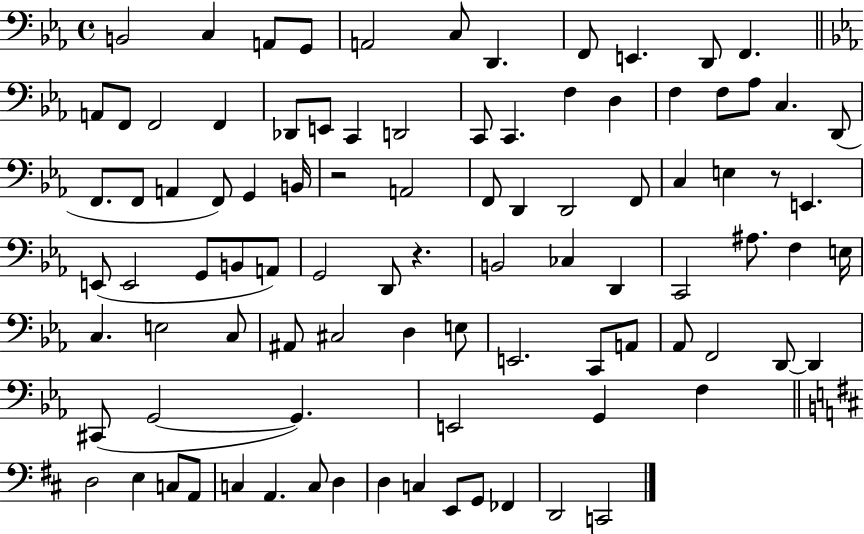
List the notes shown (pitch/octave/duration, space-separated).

B2/h C3/q A2/e G2/e A2/h C3/e D2/q. F2/e E2/q. D2/e F2/q. A2/e F2/e F2/h F2/q Db2/e E2/e C2/q D2/h C2/e C2/q. F3/q D3/q F3/q F3/e Ab3/e C3/q. D2/e F2/e. F2/e A2/q F2/e G2/q B2/s R/h A2/h F2/e D2/q D2/h F2/e C3/q E3/q R/e E2/q. E2/e E2/h G2/e B2/e A2/e G2/h D2/e R/q. B2/h Cb3/q D2/q C2/h A#3/e. F3/q E3/s C3/q. E3/h C3/e A#2/e C#3/h D3/q E3/e E2/h. C2/e A2/e Ab2/e F2/h D2/e D2/q C#2/e G2/h G2/q. E2/h G2/q F3/q D3/h E3/q C3/e A2/e C3/q A2/q. C3/e D3/q D3/q C3/q E2/e G2/e Fb2/q D2/h C2/h